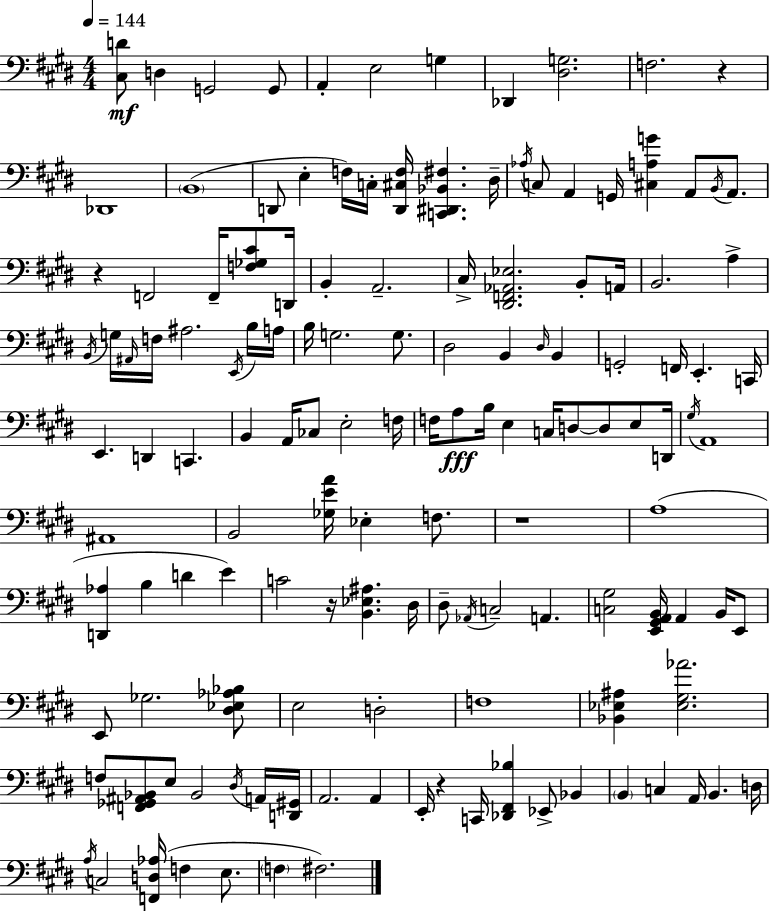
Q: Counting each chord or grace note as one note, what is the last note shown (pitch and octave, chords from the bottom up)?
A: F#3